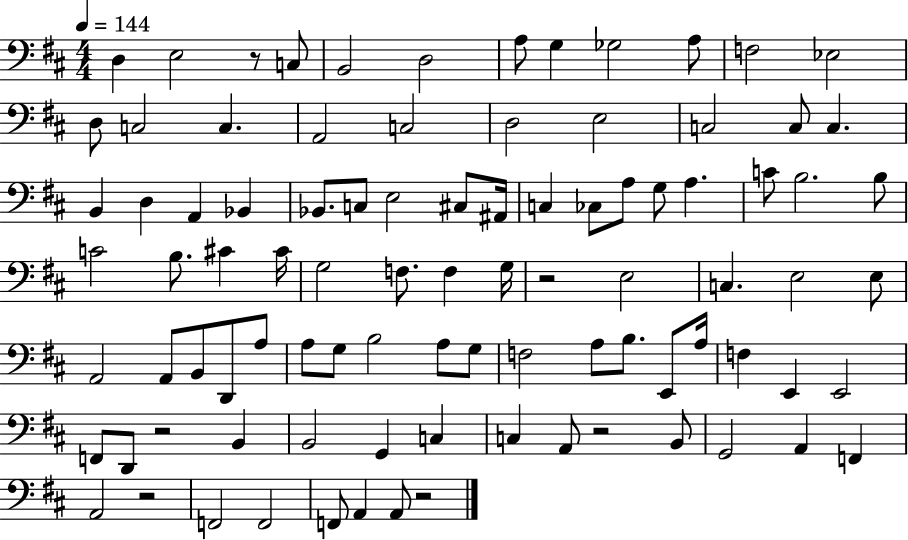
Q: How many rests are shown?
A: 6